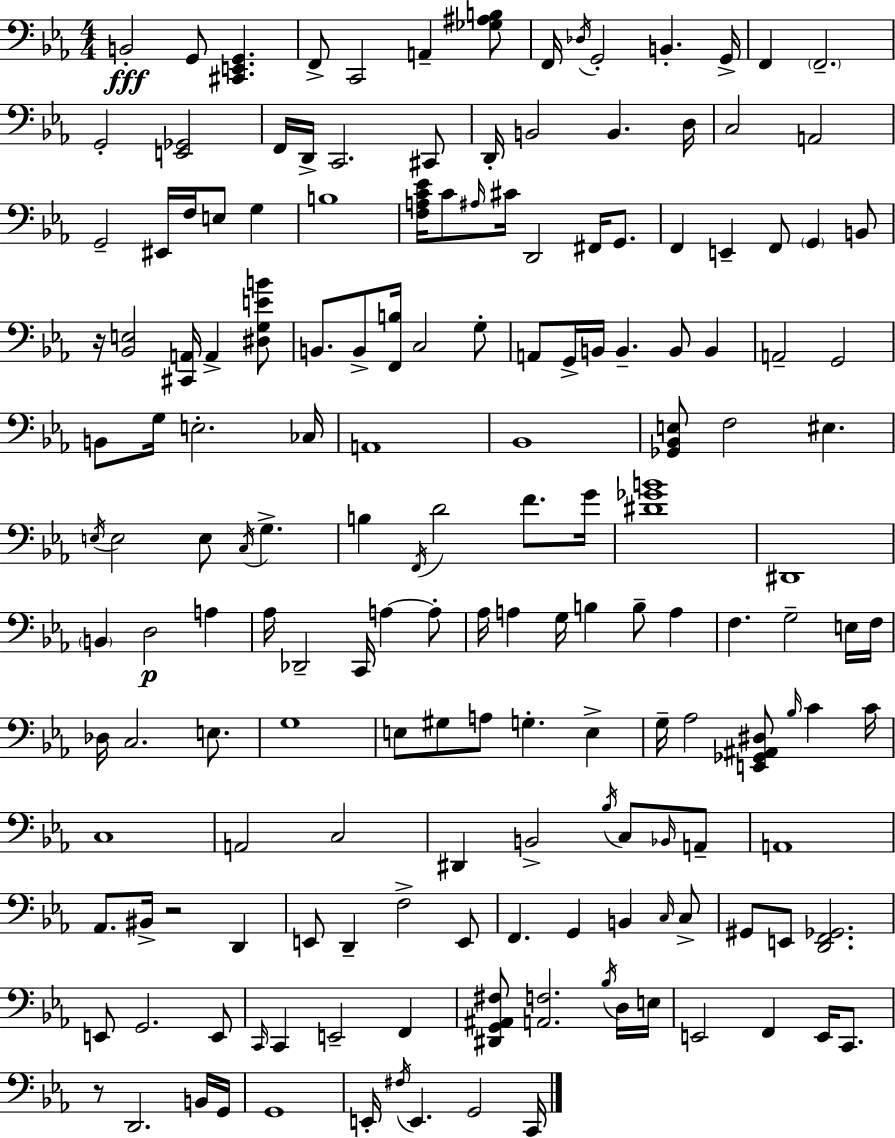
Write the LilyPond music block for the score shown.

{
  \clef bass
  \numericTimeSignature
  \time 4/4
  \key ees \major
  b,2-.\fff g,8 <cis, e, g,>4. | f,8-> c,2 a,4-- <ges ais b>8 | f,16 \acciaccatura { des16 } g,2-. b,4.-. g,16-> | f,4 \parenthesize f,2.-- | \break g,2-. <e, ges,>2 | f,16 d,16-> c,2. cis,8 | d,16-. b,2 b,4. d16 | c2 a,2 | \break g,2-- eis,16 f16 e8 g4 | b1 | <f a c' ees'>16 c'8 \grace { ais16 } cis'16 d,2 fis,16 g,8. | f,4 e,4-- f,8 \parenthesize g,4 b,8 | \break r16 <bes, e>2 <cis, a,>16 a,4-> <dis g e' b'>8 | b,8. b,8-> <f, b>16 c2 g8-. | a,8 g,16-> b,16 b,4.-- b,8 b,4 | a,2-- g,2 | \break b,8 g16 e2.-. ces16 | a,1 | bes,1 | <ges, bes, e>8 f2 eis4. | \break \acciaccatura { e16 } e2 e8 \acciaccatura { c16 } g4.-> | b4 \acciaccatura { f,16 } d'2 f'8. g'16 | <dis' ges' b'>1 | dis,1 | \break \parenthesize b,4 d2\p a4 | aes16 des,2-- c,16 a4~ a8-. | aes16 a4 g16 b4 b8-- a4 | f4. g2-- e16 f16 | \break des16 c2. e8. | g1 | e8 gis8 a8 g4.-. e4-> | g16-- aes2 <e, ges, ais, dis>8 \grace { bes16 } c'4 c'16 | \break c1 | a,2 c2 | dis,4 b,2-> \acciaccatura { bes16 } c8 \grace { bes,16 } a,8-- | a,1 | \break aes,8. bis,16-> r2 d,4 | e,8 d,4-- f2-> e,8 | f,4. g,4 b,4 \grace { c16 } c8-> | gis,8 e,8 <d, f, ges,>2. | \break e,8 g,2. e,8 | \grace { c,16 } c,4 e,2-- f,4 | <dis, g, ais, fis>8 <a, f>2. \acciaccatura { bes16 } d16 e16 | e,2 f,4 e,16 c,8. | \break r8 d,2. b,16 g,16 | g,1 | e,16-. \acciaccatura { fis16 } e,4. g,2 c,16 | \bar "|."
}